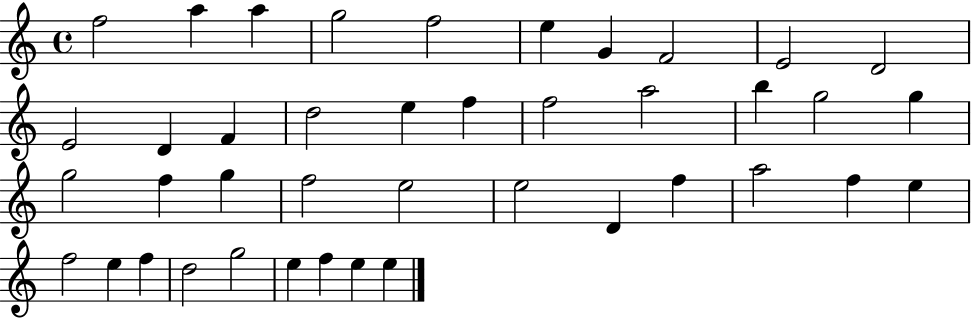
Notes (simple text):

F5/h A5/q A5/q G5/h F5/h E5/q G4/q F4/h E4/h D4/h E4/h D4/q F4/q D5/h E5/q F5/q F5/h A5/h B5/q G5/h G5/q G5/h F5/q G5/q F5/h E5/h E5/h D4/q F5/q A5/h F5/q E5/q F5/h E5/q F5/q D5/h G5/h E5/q F5/q E5/q E5/q